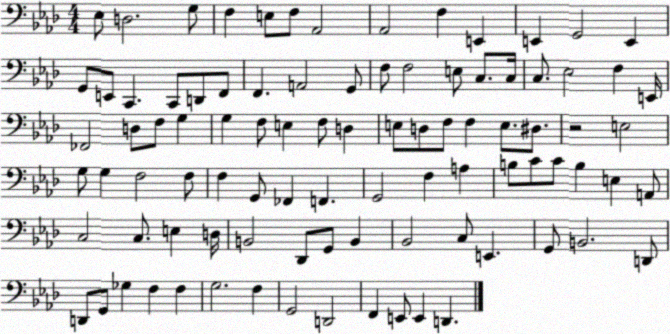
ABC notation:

X:1
T:
M:4/4
L:1/8
K:Ab clef=bass
E, =D,6 G, | F,2 =E, F, A,,4 | A,,4 F,2 =E,,2 | =E,,2 G,,4 =E,,2 |
G,, =E,, C,,3 C,, =D,, F,, | F,,3 =A,,4 G,, | F, F,4 =E, C,3/2 C,/2 | C,3/2 E,4 F,2 =E,,/2 |
_F,,4 =D, =F, G,2 | G,2 F, =E,2 F, =D,2 | =E, =D, F, F,2 =E,3/2 ^D,3/2 | z4 =E,4 |
G, G,2 F,4 F, | F,2 G,, _F,,2 =F,,3 | G,,4 F,2 =A,2 | =B, C C =B,2 =E,2 =A,, |
C,4 C,3/2 =E,2 =D,/2 | =B,,4 D,, G,, =B,,2 | B,,4 C, =E,,3 | G,, =B,,6 =D,, |
=D,, G,, _G,2 F,2 F,2 | G,6 F,2 | G,,4 =D,,4 | F,,2 =E,, =E,,2 =D,,3 |]